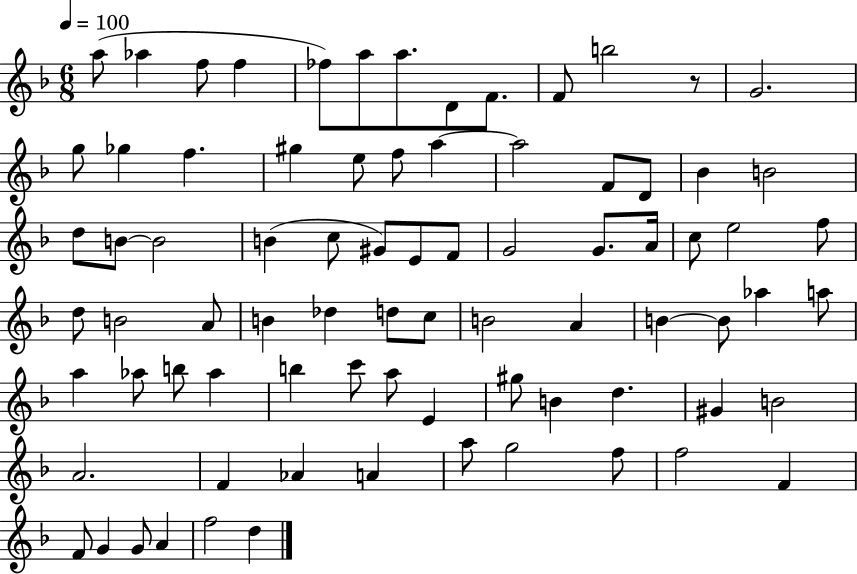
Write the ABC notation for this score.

X:1
T:
M:6/8
L:1/8
Q:1/4=100
K:F
(a _a2 f f2 | _f) a a3/2 D =F3/2 | F =b4 z | G6 |
g _g2 f3 | ^g2 e f a2- | a4 F D | B2 =B4 |
d =B- =B4 | (=B2 c ^G) E F | G4 G3/2 A/2 | c e4 f |
d =B4 A | =B2 _d2 =d c | =B4 A2 | =B2- =B _a2 =a |
a2 _a =b _a2 | =b2 c' a E2 | ^g =B2 d3 | ^G2 =B4 |
A6 | F2 _A2 =A2 | a g4 f | f4 F2 |
F G2 G A2 | f4 d2 |]